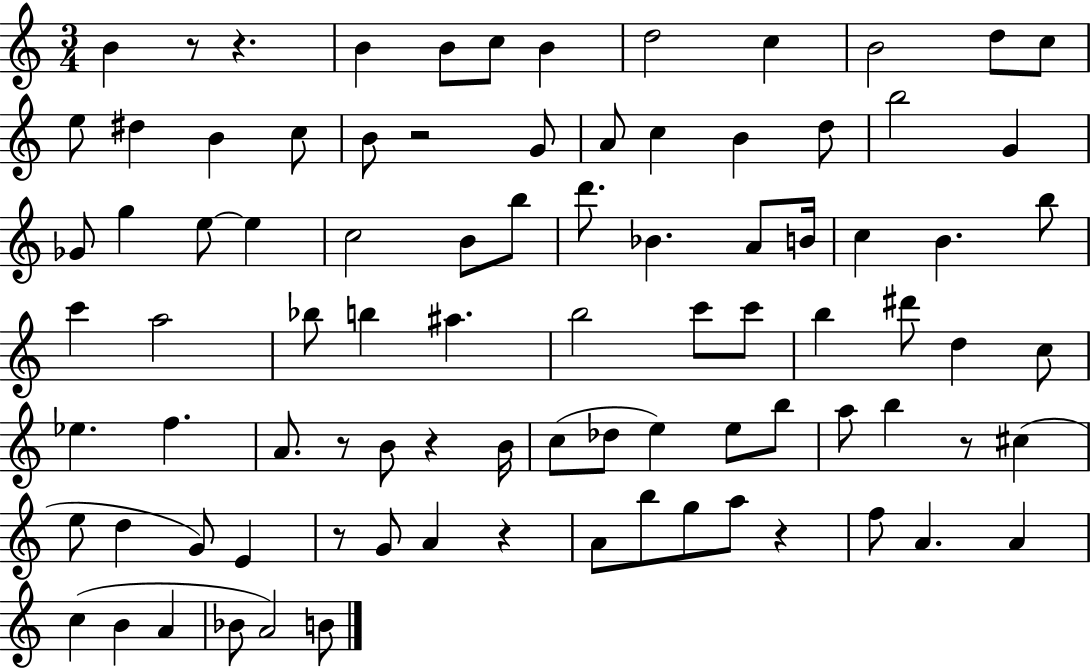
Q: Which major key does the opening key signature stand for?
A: C major